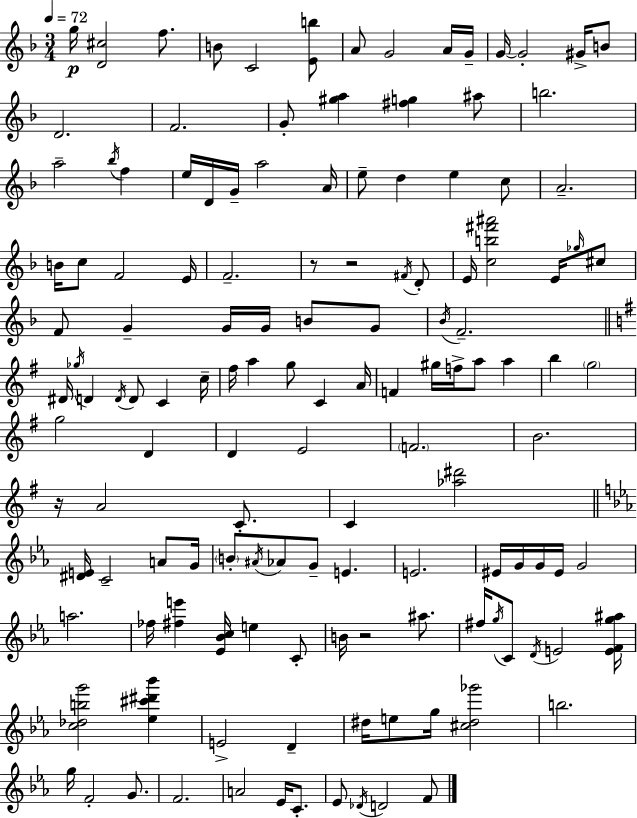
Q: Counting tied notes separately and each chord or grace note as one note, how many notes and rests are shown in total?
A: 136